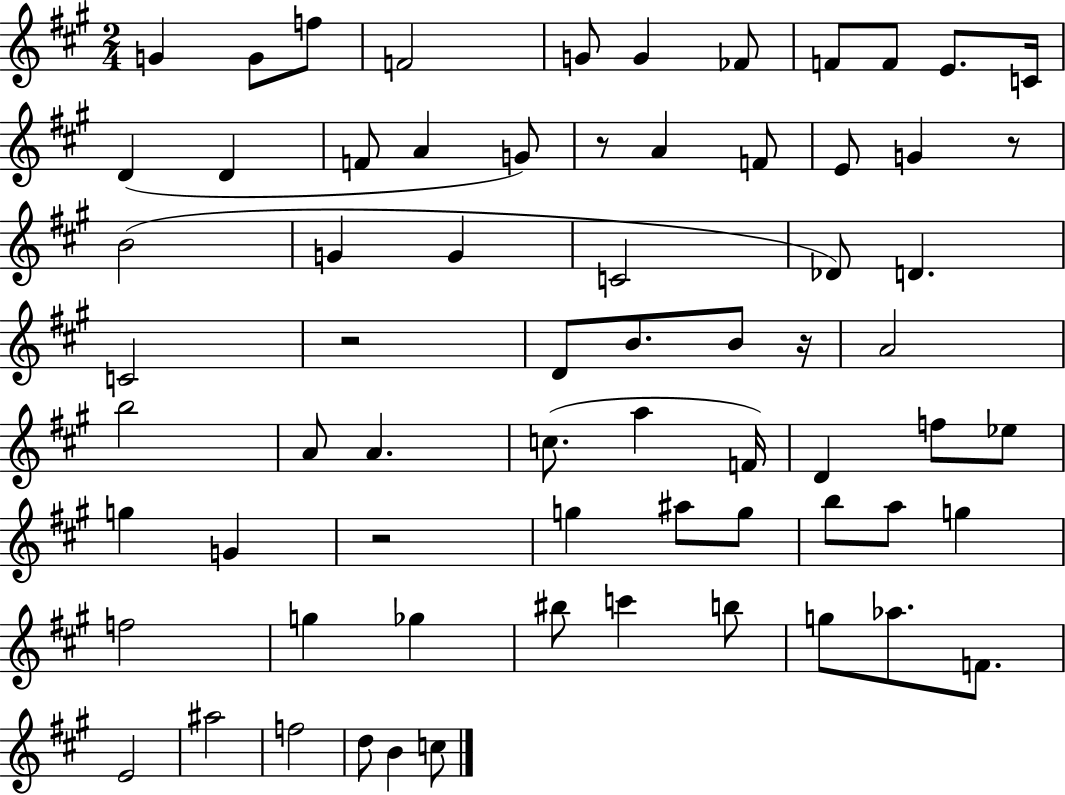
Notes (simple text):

G4/q G4/e F5/e F4/h G4/e G4/q Fb4/e F4/e F4/e E4/e. C4/s D4/q D4/q F4/e A4/q G4/e R/e A4/q F4/e E4/e G4/q R/e B4/h G4/q G4/q C4/h Db4/e D4/q. C4/h R/h D4/e B4/e. B4/e R/s A4/h B5/h A4/e A4/q. C5/e. A5/q F4/s D4/q F5/e Eb5/e G5/q G4/q R/h G5/q A#5/e G5/e B5/e A5/e G5/q F5/h G5/q Gb5/q B#5/e C6/q B5/e G5/e Ab5/e. F4/e. E4/h A#5/h F5/h D5/e B4/q C5/e